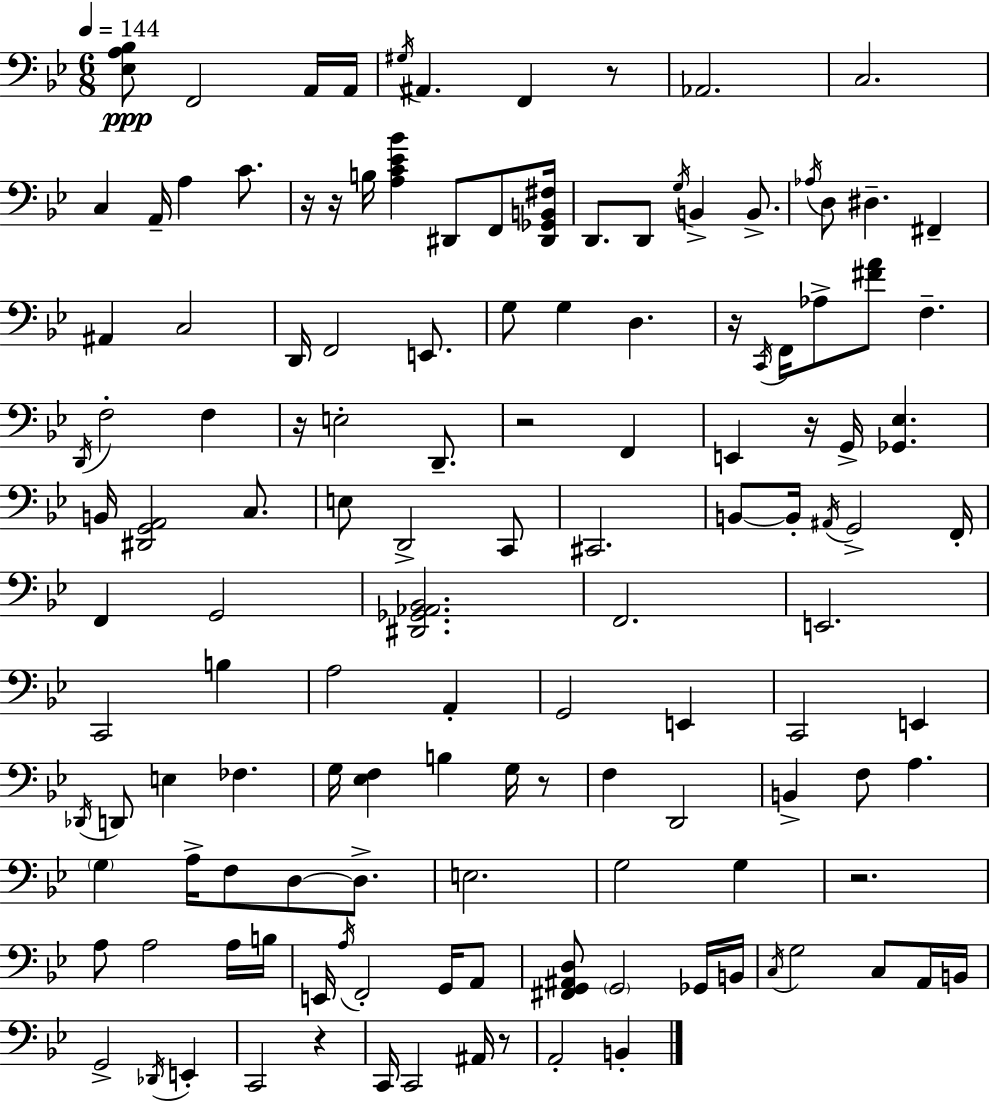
X:1
T:
M:6/8
L:1/8
Q:1/4=144
K:Bb clef=bass
!ppp![E,A,B,] F,,4 A,,/2 A,,/2 | {/^G,/2} ^A,,3 F,,2 z | _A,,6 | C,6 |
C,2 !tenuto!A,,/2 A,2 C3/2 | z/2 z/2 =B,/2 [A,CE_B]2 ^D,, F,, [^D,,_G,,=B,,^F,]/2 | D,,3/2 D,, {/G,/2} !accent!=B,,2 !accent!=B,,3/2 | {/_A,/2} D, !tenuto!^D,3 !tenuto!^F,,2 |
^A,,2 C,4 | D,,/2 F,,4 =E,,3/2 | G, G,2 D,3 | z/2 {/C,,/2} F,,/2 !accent!_A, [^F=A] !tenuto!=F,3 |
{/D,,/2} .F,4 F,2 | z/2 .=E,4 !tenuto!D,,3/2 | z4 F,,2 | =E,,2 z/2 !accent!G,,/2 [_G,,_E,]3 |
=B,,/2 [^D,,G,,A,,]4 C,3/2 | =E, !accent!D,,4 C,, | ^C,,6 | =B,,- .=B,,/2 {/^A,,/2} !accent!G,,4 .F,,/2 |
F,,2 G,,4 | [^D,,_G,,_A,,B,,]6 | F,,6 | =E,,6 |
C,,4 =B,2 | A,4 .A,,2 | G,,4 =E,,2 | C,,4 =E,,2 |
{/_D,,/2} =D,, =E,2 _F,3 | G,/2 [E,F,]2 =B,2 G,/2 z | F,2 D,,4 | !accent!=B,,2 F, A,3 |
G,2 !accent!A,/2 F, D,- !accent!D,3/2 | =E,6 | G,4 G,2 | z6 |
A, A,4 A,/2 =B,/2 | =E,,/2 {/A,/2} .F,,4 G,,/2 A,, | [^F,,G,,^A,,D,] G,,4 _G,,/2 =B,,/2 | {/C,/2} G,4 C, A,,/2 =B,,/2 |
!accent!G,,4 {/_D,,/2} .=E,,2 | C,,4 z2 | C,,/2 C,,4 ^A,,/2 z | .A,,4 .=B,,2 |]